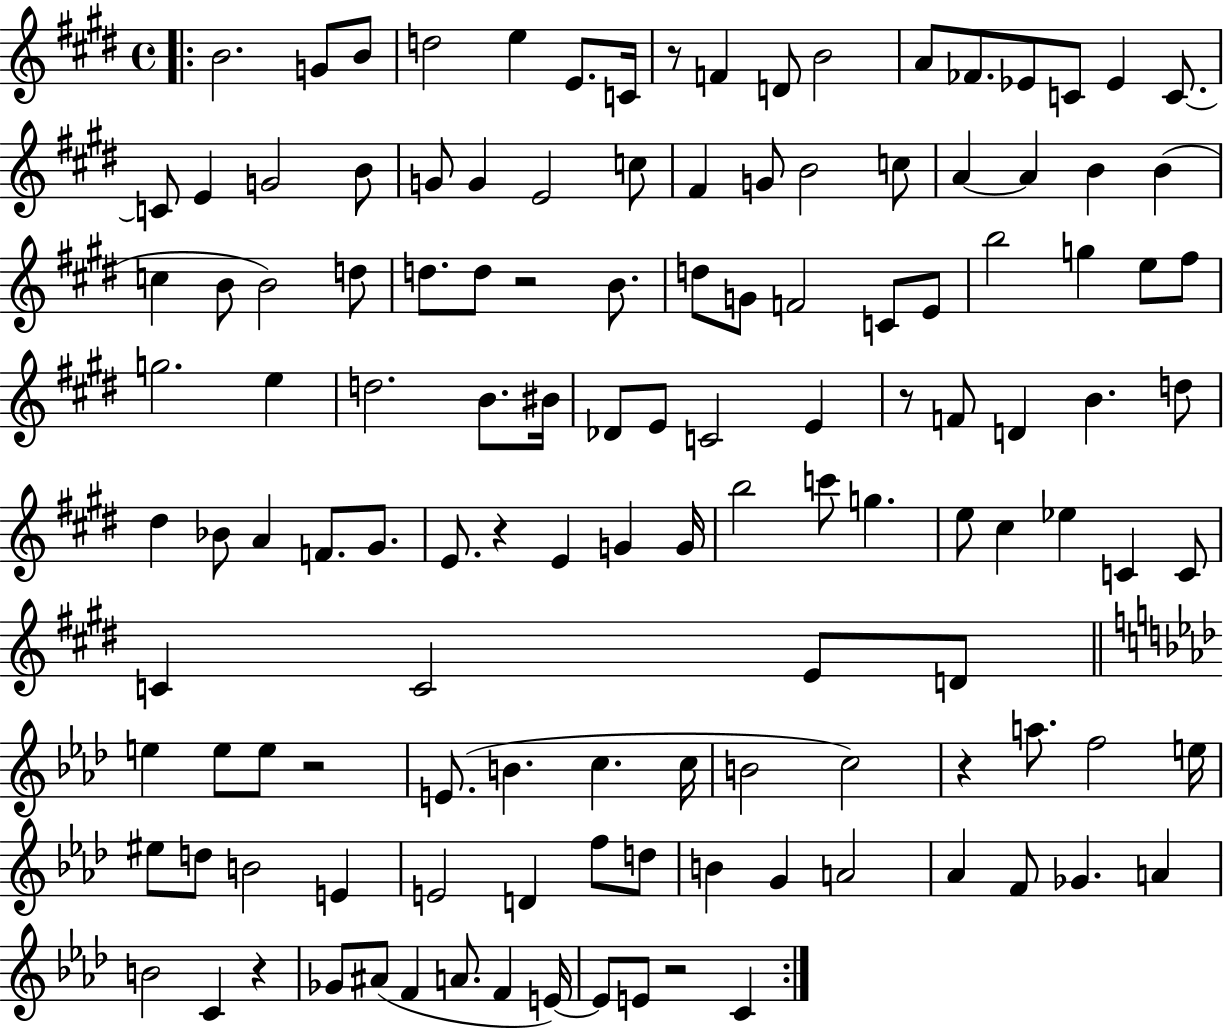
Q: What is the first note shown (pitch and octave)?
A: B4